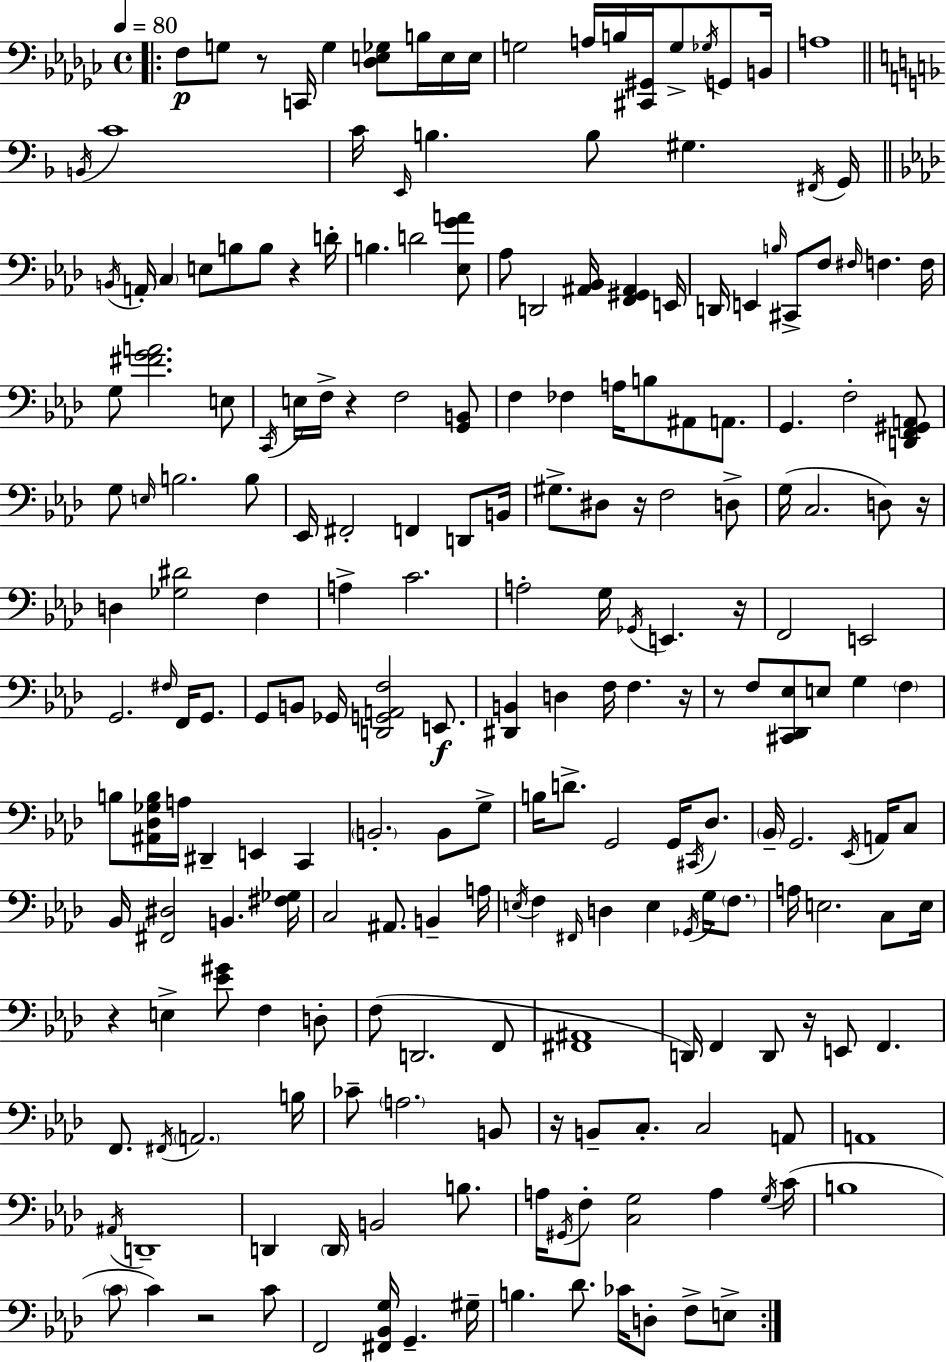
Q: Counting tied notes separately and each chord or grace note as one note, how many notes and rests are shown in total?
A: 215